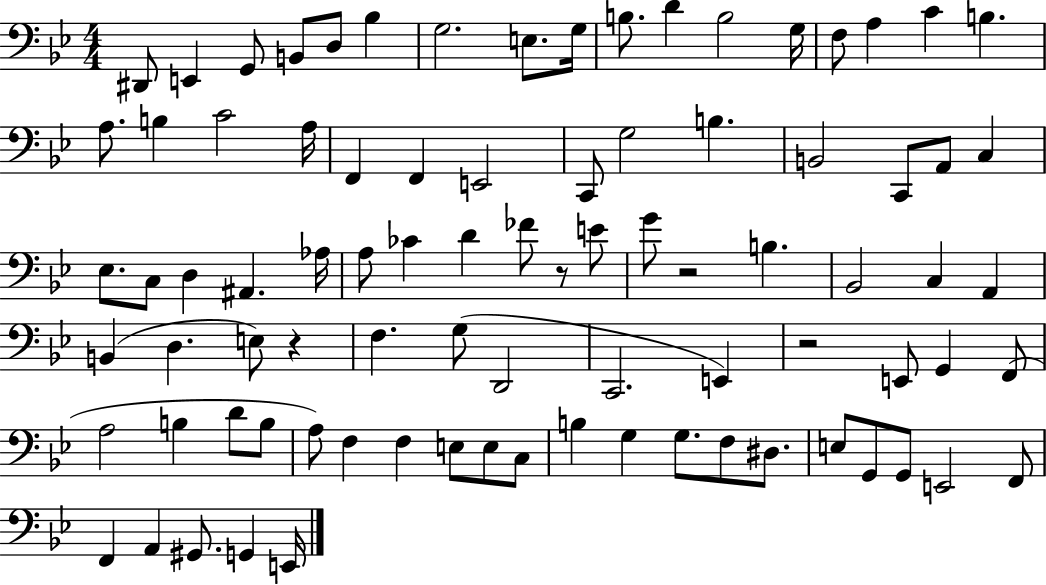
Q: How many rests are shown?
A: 4